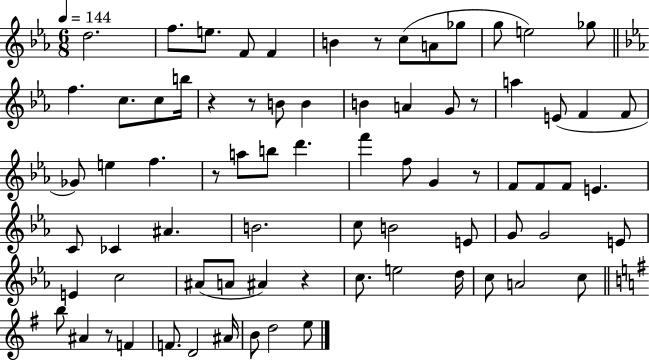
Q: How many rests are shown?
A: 8